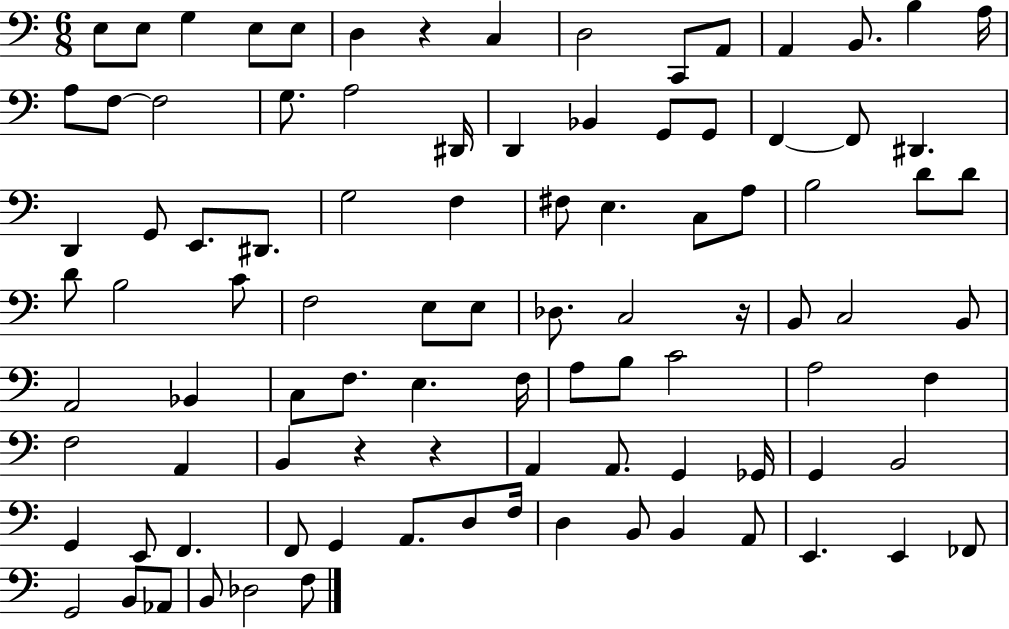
X:1
T:
M:6/8
L:1/8
K:C clef=bass
E, E, G,2 E, E, | D,2 z2 C,2 | D,4 C,, A,, | A,,2 B,,3/2 B,2 A,/2 |
A, F,- F,4 | G,3/2 A,4 ^D,,/2 | D,,2 _B,,2 G,, G,, | F,,2- F,, ^D,,3 |
D,,2 G,, E,,3/2 ^D,,3/2 | G,4 F,2 | ^F, E,3 C, A, | B,4 D D |
D B,4 C | F,4 E, E, | _D,3/2 C,4 z/2 | B,, C,4 B,, |
A,,4 _B,,2 | C, F,3/2 E,3 F,/2 | A, B, C4 | A,4 F,2 |
F,4 A,,2 | B,,2 z2 z2 | A,,2 A,,3/2 G,,2 _G,,/2 | G,,2 B,,4 |
G,,2 E,, F,,3 | F,, G,,2 A,,3/2 D, F,/2 | D,2 B,, B,,2 A,, | E,,3 E,,2 _F,, |
G,,4 B,, _A,, | B,, _D,4 F, |]